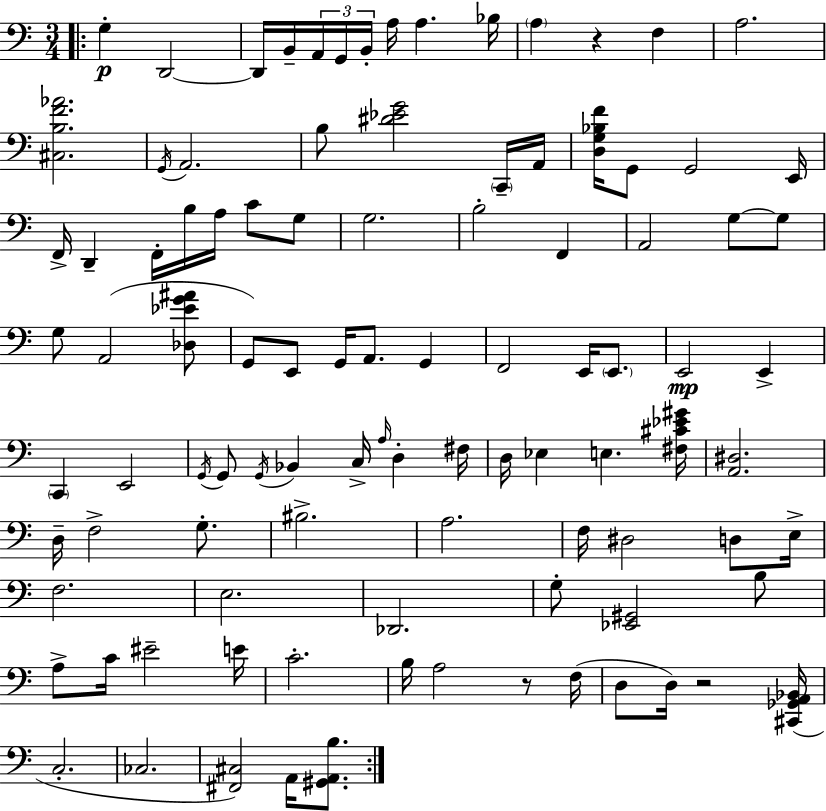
X:1
T:
M:3/4
L:1/8
K:Am clef=bass
|: !p!.G,2 D,,4- | D,,/2 !tenuto!B,,/2 (3A,,/2 G,,/2 .B,,/2 A,/2 A,3 _B,/2 | A,2 z2 F,2 | A,6 |
[^C,B,F_A]6 | {/G,,/2} A,,6 | B, [^D_EG]4 !tenuto!C,,/2 A,,/2 | [D,G,_B,F]/2 G,, G,,4 E,,/2 |
!accent!F,,/2 !tenuto!D,,2 .F,,/2 B,/2 A,/2 C G, | G,6 | .B,4 F,,2 | A,,4 G,- G, |
G, (A,,4 [_D,_EG^A] | G,,) E,, G,,/2 A,,3/2 G,,2 | F,,4 E,,/2 E,,3/2 | !mp!E,,4 !accent!E,,2 |
C,,2 E,,4 | {/G,,/2} G,, {/G,,/2} _B,,2 !accent!C,/2 {A,/2} .D,2 ^F,/2 | D,/2 _E,2 =E,3 [^F,^C_E^G]/2 | [A,,^D,]6 |
!tenuto!D,/2 !accent!F,4 .G,3/2 | !accent!^B,6 | A,6 | F,/2 ^D,4 =D, !accent!E,/2 |
F,6 | E,6 | _D,,6 | .G, [_E,,^G,,]4 B, |
!accent!A, C/2 !tenuto!^E4 =E/2 | .C6 | B,/2 A,4 z (F,/2 | D, D,/2) z4 ([^C,,_G,,A,,_B,,]/2 |
.C,6 | _C,6 | [^F,,^C,]4) A,,/2 [^G,,A,,B,]3/2 :|